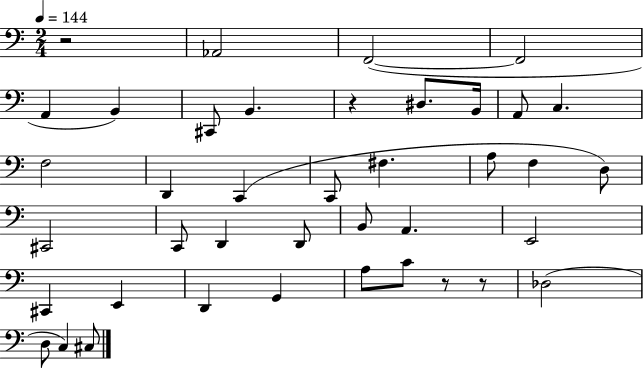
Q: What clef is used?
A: bass